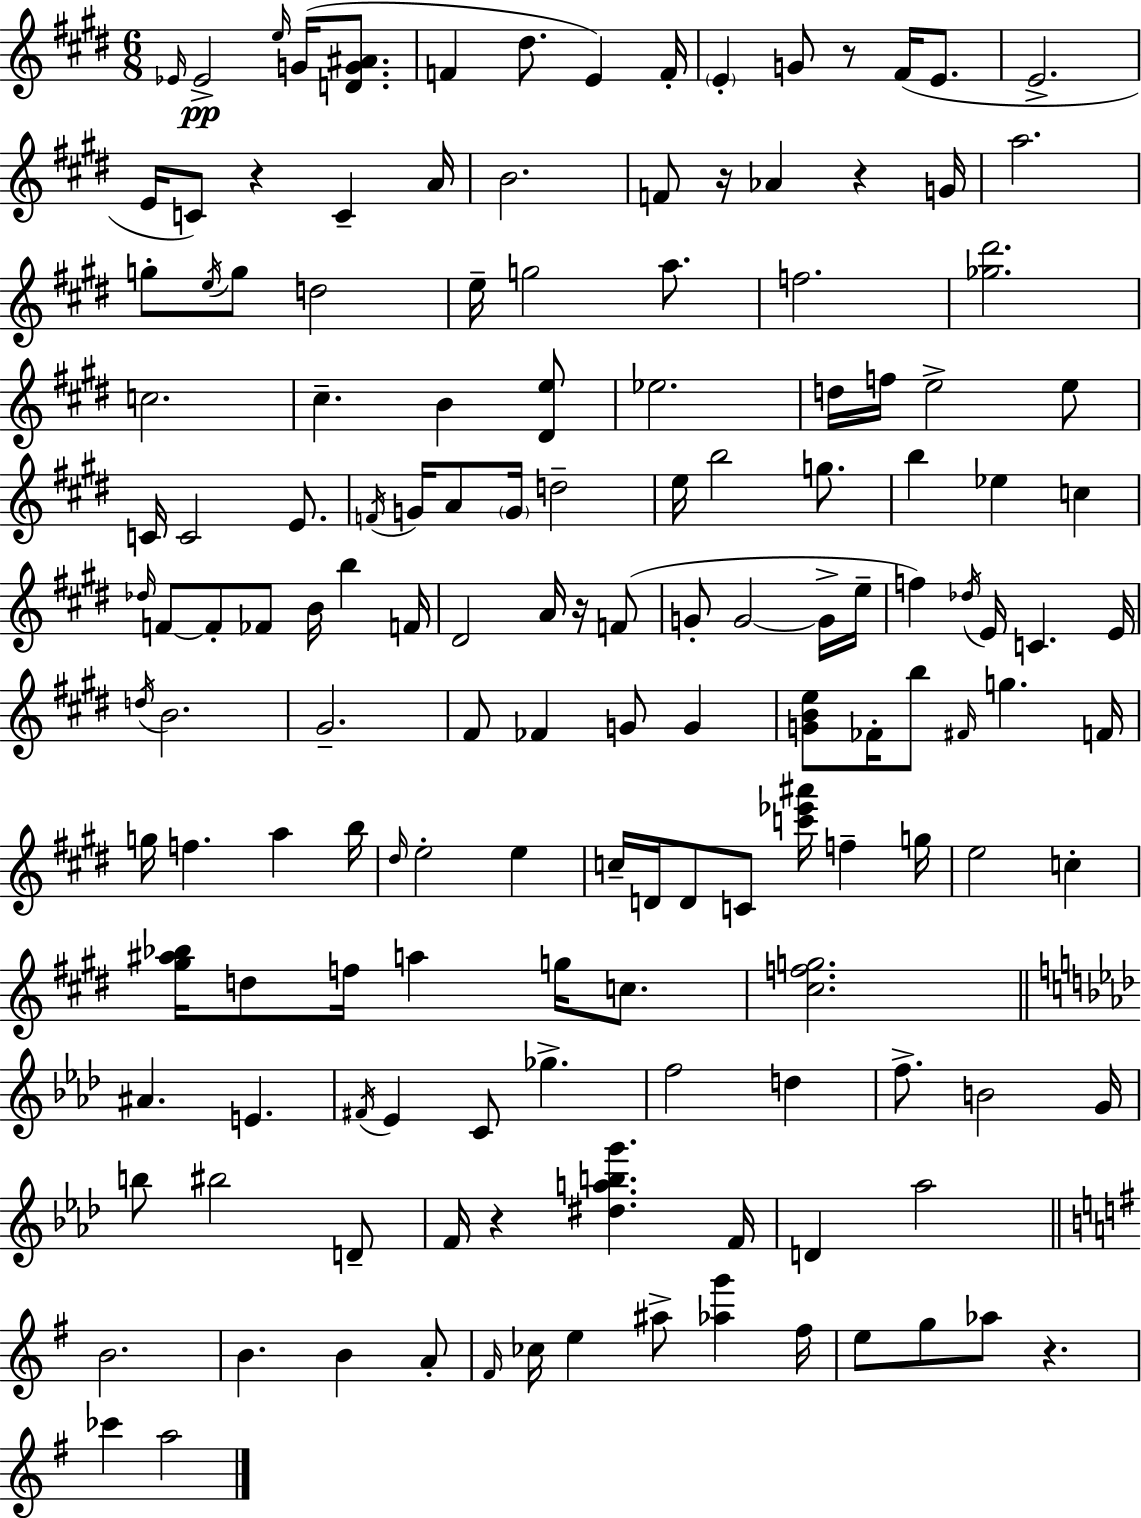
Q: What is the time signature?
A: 6/8